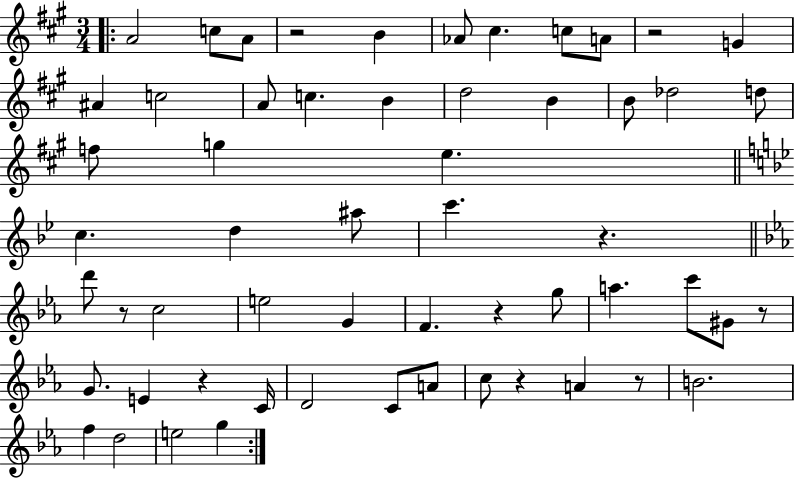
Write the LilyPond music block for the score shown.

{
  \clef treble
  \numericTimeSignature
  \time 3/4
  \key a \major
  \repeat volta 2 { \bar ".|:" a'2 c''8 a'8 | r2 b'4 | aes'8 cis''4. c''8 a'8 | r2 g'4 | \break ais'4 c''2 | a'8 c''4. b'4 | d''2 b'4 | b'8 des''2 d''8 | \break f''8 g''4 e''4. | \bar "||" \break \key bes \major c''4. d''4 ais''8 | c'''4. r4. | \bar "||" \break \key ees \major d'''8 r8 c''2 | e''2 g'4 | f'4. r4 g''8 | a''4. c'''8 gis'8 r8 | \break g'8. e'4 r4 c'16 | d'2 c'8 a'8 | c''8 r4 a'4 r8 | b'2. | \break f''4 d''2 | e''2 g''4 | }
}